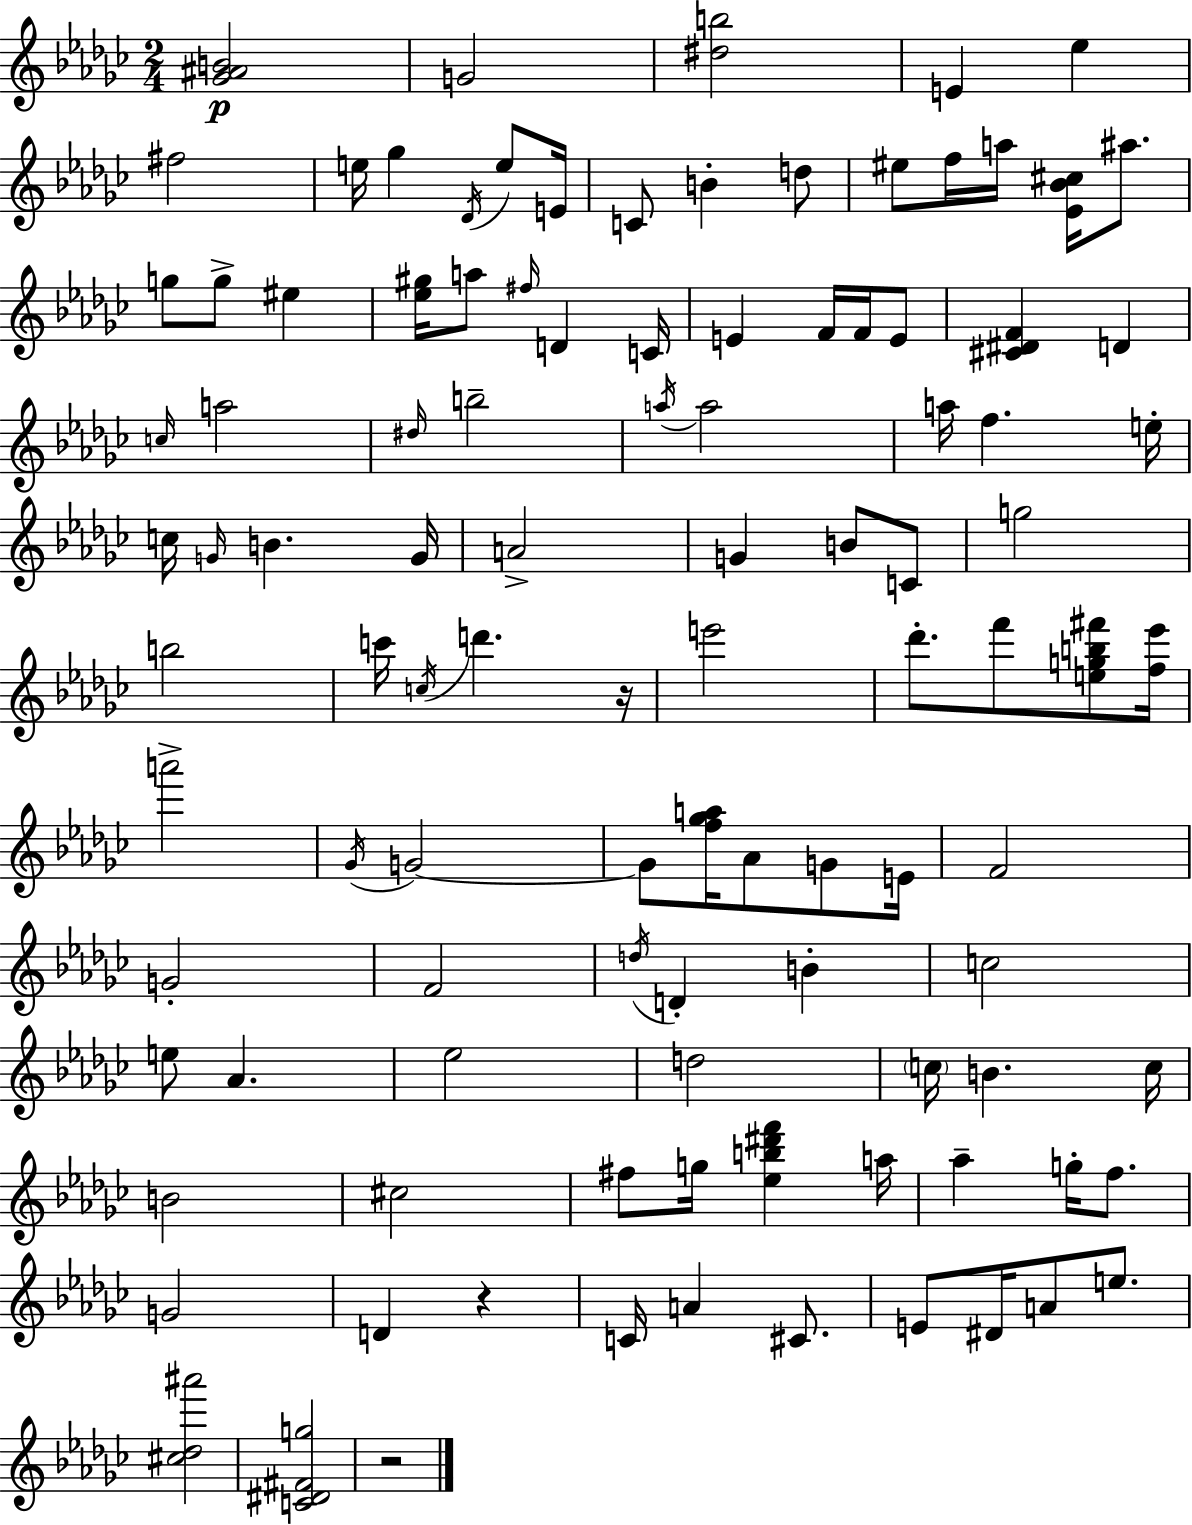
{
  \clef treble
  \numericTimeSignature
  \time 2/4
  \key ees \minor
  <ges' ais' b'>2\p | g'2 | <dis'' b''>2 | e'4 ees''4 | \break fis''2 | e''16 ges''4 \acciaccatura { des'16 } e''8 e'16 | c'8 b'4-. d''8 | eis''8 f''16 a''16 <ees' bes' cis''>16 ais''8. | \break g''8 g''8-> eis''4 | <ees'' gis''>16 a''8 \grace { fis''16 } d'4 c'16 | e'4 f'16 f'16 e'8 | <cis' dis' f'>4 d'4 | \break \grace { c''16 } a''2 | \grace { dis''16 } b''2-- | \acciaccatura { a''16 } a''2 | a''16 f''4. e''16-. | \break c''16 \grace { g'16 } b'4. g'16 | a'2-> | g'4 b'8 c'8 | g''2 | \break b''2 | c'''16 \acciaccatura { c''16 } d'''4. r16 | e'''2 | des'''8.-. f'''8 <e'' g'' b'' fis'''>8 <f'' ees'''>16 | \break a'''2-> | \acciaccatura { ges'16 } g'2~ | g'8 <f'' ges'' a''>16 aes'8 g'8 e'16 | f'2 | \break g'2-. | f'2 | \acciaccatura { d''16 } d'4-. b'4-. | c''2 | \break e''8 aes'4. | ees''2 | d''2 | \parenthesize c''16 b'4. c''16 | \break b'2 | cis''2 | fis''8 g''16 <ees'' b'' dis''' f'''>4 a''16 | aes''4-- g''16-. f''8. | \break g'2 | d'4 r4 | c'16 a'4 cis'8. | e'8 dis'16 a'8 e''8. | \break <cis'' des'' ais'''>2 | <c' dis' fis' g''>2 | r2 | \bar "|."
}